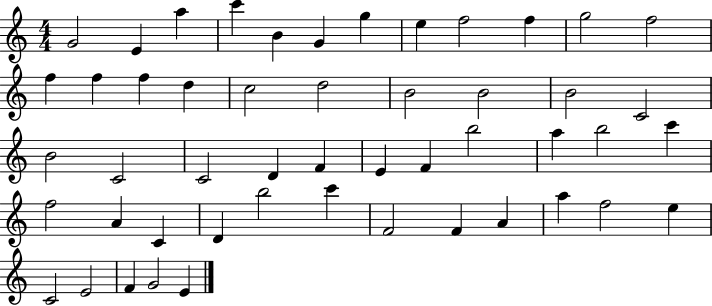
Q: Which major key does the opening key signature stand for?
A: C major